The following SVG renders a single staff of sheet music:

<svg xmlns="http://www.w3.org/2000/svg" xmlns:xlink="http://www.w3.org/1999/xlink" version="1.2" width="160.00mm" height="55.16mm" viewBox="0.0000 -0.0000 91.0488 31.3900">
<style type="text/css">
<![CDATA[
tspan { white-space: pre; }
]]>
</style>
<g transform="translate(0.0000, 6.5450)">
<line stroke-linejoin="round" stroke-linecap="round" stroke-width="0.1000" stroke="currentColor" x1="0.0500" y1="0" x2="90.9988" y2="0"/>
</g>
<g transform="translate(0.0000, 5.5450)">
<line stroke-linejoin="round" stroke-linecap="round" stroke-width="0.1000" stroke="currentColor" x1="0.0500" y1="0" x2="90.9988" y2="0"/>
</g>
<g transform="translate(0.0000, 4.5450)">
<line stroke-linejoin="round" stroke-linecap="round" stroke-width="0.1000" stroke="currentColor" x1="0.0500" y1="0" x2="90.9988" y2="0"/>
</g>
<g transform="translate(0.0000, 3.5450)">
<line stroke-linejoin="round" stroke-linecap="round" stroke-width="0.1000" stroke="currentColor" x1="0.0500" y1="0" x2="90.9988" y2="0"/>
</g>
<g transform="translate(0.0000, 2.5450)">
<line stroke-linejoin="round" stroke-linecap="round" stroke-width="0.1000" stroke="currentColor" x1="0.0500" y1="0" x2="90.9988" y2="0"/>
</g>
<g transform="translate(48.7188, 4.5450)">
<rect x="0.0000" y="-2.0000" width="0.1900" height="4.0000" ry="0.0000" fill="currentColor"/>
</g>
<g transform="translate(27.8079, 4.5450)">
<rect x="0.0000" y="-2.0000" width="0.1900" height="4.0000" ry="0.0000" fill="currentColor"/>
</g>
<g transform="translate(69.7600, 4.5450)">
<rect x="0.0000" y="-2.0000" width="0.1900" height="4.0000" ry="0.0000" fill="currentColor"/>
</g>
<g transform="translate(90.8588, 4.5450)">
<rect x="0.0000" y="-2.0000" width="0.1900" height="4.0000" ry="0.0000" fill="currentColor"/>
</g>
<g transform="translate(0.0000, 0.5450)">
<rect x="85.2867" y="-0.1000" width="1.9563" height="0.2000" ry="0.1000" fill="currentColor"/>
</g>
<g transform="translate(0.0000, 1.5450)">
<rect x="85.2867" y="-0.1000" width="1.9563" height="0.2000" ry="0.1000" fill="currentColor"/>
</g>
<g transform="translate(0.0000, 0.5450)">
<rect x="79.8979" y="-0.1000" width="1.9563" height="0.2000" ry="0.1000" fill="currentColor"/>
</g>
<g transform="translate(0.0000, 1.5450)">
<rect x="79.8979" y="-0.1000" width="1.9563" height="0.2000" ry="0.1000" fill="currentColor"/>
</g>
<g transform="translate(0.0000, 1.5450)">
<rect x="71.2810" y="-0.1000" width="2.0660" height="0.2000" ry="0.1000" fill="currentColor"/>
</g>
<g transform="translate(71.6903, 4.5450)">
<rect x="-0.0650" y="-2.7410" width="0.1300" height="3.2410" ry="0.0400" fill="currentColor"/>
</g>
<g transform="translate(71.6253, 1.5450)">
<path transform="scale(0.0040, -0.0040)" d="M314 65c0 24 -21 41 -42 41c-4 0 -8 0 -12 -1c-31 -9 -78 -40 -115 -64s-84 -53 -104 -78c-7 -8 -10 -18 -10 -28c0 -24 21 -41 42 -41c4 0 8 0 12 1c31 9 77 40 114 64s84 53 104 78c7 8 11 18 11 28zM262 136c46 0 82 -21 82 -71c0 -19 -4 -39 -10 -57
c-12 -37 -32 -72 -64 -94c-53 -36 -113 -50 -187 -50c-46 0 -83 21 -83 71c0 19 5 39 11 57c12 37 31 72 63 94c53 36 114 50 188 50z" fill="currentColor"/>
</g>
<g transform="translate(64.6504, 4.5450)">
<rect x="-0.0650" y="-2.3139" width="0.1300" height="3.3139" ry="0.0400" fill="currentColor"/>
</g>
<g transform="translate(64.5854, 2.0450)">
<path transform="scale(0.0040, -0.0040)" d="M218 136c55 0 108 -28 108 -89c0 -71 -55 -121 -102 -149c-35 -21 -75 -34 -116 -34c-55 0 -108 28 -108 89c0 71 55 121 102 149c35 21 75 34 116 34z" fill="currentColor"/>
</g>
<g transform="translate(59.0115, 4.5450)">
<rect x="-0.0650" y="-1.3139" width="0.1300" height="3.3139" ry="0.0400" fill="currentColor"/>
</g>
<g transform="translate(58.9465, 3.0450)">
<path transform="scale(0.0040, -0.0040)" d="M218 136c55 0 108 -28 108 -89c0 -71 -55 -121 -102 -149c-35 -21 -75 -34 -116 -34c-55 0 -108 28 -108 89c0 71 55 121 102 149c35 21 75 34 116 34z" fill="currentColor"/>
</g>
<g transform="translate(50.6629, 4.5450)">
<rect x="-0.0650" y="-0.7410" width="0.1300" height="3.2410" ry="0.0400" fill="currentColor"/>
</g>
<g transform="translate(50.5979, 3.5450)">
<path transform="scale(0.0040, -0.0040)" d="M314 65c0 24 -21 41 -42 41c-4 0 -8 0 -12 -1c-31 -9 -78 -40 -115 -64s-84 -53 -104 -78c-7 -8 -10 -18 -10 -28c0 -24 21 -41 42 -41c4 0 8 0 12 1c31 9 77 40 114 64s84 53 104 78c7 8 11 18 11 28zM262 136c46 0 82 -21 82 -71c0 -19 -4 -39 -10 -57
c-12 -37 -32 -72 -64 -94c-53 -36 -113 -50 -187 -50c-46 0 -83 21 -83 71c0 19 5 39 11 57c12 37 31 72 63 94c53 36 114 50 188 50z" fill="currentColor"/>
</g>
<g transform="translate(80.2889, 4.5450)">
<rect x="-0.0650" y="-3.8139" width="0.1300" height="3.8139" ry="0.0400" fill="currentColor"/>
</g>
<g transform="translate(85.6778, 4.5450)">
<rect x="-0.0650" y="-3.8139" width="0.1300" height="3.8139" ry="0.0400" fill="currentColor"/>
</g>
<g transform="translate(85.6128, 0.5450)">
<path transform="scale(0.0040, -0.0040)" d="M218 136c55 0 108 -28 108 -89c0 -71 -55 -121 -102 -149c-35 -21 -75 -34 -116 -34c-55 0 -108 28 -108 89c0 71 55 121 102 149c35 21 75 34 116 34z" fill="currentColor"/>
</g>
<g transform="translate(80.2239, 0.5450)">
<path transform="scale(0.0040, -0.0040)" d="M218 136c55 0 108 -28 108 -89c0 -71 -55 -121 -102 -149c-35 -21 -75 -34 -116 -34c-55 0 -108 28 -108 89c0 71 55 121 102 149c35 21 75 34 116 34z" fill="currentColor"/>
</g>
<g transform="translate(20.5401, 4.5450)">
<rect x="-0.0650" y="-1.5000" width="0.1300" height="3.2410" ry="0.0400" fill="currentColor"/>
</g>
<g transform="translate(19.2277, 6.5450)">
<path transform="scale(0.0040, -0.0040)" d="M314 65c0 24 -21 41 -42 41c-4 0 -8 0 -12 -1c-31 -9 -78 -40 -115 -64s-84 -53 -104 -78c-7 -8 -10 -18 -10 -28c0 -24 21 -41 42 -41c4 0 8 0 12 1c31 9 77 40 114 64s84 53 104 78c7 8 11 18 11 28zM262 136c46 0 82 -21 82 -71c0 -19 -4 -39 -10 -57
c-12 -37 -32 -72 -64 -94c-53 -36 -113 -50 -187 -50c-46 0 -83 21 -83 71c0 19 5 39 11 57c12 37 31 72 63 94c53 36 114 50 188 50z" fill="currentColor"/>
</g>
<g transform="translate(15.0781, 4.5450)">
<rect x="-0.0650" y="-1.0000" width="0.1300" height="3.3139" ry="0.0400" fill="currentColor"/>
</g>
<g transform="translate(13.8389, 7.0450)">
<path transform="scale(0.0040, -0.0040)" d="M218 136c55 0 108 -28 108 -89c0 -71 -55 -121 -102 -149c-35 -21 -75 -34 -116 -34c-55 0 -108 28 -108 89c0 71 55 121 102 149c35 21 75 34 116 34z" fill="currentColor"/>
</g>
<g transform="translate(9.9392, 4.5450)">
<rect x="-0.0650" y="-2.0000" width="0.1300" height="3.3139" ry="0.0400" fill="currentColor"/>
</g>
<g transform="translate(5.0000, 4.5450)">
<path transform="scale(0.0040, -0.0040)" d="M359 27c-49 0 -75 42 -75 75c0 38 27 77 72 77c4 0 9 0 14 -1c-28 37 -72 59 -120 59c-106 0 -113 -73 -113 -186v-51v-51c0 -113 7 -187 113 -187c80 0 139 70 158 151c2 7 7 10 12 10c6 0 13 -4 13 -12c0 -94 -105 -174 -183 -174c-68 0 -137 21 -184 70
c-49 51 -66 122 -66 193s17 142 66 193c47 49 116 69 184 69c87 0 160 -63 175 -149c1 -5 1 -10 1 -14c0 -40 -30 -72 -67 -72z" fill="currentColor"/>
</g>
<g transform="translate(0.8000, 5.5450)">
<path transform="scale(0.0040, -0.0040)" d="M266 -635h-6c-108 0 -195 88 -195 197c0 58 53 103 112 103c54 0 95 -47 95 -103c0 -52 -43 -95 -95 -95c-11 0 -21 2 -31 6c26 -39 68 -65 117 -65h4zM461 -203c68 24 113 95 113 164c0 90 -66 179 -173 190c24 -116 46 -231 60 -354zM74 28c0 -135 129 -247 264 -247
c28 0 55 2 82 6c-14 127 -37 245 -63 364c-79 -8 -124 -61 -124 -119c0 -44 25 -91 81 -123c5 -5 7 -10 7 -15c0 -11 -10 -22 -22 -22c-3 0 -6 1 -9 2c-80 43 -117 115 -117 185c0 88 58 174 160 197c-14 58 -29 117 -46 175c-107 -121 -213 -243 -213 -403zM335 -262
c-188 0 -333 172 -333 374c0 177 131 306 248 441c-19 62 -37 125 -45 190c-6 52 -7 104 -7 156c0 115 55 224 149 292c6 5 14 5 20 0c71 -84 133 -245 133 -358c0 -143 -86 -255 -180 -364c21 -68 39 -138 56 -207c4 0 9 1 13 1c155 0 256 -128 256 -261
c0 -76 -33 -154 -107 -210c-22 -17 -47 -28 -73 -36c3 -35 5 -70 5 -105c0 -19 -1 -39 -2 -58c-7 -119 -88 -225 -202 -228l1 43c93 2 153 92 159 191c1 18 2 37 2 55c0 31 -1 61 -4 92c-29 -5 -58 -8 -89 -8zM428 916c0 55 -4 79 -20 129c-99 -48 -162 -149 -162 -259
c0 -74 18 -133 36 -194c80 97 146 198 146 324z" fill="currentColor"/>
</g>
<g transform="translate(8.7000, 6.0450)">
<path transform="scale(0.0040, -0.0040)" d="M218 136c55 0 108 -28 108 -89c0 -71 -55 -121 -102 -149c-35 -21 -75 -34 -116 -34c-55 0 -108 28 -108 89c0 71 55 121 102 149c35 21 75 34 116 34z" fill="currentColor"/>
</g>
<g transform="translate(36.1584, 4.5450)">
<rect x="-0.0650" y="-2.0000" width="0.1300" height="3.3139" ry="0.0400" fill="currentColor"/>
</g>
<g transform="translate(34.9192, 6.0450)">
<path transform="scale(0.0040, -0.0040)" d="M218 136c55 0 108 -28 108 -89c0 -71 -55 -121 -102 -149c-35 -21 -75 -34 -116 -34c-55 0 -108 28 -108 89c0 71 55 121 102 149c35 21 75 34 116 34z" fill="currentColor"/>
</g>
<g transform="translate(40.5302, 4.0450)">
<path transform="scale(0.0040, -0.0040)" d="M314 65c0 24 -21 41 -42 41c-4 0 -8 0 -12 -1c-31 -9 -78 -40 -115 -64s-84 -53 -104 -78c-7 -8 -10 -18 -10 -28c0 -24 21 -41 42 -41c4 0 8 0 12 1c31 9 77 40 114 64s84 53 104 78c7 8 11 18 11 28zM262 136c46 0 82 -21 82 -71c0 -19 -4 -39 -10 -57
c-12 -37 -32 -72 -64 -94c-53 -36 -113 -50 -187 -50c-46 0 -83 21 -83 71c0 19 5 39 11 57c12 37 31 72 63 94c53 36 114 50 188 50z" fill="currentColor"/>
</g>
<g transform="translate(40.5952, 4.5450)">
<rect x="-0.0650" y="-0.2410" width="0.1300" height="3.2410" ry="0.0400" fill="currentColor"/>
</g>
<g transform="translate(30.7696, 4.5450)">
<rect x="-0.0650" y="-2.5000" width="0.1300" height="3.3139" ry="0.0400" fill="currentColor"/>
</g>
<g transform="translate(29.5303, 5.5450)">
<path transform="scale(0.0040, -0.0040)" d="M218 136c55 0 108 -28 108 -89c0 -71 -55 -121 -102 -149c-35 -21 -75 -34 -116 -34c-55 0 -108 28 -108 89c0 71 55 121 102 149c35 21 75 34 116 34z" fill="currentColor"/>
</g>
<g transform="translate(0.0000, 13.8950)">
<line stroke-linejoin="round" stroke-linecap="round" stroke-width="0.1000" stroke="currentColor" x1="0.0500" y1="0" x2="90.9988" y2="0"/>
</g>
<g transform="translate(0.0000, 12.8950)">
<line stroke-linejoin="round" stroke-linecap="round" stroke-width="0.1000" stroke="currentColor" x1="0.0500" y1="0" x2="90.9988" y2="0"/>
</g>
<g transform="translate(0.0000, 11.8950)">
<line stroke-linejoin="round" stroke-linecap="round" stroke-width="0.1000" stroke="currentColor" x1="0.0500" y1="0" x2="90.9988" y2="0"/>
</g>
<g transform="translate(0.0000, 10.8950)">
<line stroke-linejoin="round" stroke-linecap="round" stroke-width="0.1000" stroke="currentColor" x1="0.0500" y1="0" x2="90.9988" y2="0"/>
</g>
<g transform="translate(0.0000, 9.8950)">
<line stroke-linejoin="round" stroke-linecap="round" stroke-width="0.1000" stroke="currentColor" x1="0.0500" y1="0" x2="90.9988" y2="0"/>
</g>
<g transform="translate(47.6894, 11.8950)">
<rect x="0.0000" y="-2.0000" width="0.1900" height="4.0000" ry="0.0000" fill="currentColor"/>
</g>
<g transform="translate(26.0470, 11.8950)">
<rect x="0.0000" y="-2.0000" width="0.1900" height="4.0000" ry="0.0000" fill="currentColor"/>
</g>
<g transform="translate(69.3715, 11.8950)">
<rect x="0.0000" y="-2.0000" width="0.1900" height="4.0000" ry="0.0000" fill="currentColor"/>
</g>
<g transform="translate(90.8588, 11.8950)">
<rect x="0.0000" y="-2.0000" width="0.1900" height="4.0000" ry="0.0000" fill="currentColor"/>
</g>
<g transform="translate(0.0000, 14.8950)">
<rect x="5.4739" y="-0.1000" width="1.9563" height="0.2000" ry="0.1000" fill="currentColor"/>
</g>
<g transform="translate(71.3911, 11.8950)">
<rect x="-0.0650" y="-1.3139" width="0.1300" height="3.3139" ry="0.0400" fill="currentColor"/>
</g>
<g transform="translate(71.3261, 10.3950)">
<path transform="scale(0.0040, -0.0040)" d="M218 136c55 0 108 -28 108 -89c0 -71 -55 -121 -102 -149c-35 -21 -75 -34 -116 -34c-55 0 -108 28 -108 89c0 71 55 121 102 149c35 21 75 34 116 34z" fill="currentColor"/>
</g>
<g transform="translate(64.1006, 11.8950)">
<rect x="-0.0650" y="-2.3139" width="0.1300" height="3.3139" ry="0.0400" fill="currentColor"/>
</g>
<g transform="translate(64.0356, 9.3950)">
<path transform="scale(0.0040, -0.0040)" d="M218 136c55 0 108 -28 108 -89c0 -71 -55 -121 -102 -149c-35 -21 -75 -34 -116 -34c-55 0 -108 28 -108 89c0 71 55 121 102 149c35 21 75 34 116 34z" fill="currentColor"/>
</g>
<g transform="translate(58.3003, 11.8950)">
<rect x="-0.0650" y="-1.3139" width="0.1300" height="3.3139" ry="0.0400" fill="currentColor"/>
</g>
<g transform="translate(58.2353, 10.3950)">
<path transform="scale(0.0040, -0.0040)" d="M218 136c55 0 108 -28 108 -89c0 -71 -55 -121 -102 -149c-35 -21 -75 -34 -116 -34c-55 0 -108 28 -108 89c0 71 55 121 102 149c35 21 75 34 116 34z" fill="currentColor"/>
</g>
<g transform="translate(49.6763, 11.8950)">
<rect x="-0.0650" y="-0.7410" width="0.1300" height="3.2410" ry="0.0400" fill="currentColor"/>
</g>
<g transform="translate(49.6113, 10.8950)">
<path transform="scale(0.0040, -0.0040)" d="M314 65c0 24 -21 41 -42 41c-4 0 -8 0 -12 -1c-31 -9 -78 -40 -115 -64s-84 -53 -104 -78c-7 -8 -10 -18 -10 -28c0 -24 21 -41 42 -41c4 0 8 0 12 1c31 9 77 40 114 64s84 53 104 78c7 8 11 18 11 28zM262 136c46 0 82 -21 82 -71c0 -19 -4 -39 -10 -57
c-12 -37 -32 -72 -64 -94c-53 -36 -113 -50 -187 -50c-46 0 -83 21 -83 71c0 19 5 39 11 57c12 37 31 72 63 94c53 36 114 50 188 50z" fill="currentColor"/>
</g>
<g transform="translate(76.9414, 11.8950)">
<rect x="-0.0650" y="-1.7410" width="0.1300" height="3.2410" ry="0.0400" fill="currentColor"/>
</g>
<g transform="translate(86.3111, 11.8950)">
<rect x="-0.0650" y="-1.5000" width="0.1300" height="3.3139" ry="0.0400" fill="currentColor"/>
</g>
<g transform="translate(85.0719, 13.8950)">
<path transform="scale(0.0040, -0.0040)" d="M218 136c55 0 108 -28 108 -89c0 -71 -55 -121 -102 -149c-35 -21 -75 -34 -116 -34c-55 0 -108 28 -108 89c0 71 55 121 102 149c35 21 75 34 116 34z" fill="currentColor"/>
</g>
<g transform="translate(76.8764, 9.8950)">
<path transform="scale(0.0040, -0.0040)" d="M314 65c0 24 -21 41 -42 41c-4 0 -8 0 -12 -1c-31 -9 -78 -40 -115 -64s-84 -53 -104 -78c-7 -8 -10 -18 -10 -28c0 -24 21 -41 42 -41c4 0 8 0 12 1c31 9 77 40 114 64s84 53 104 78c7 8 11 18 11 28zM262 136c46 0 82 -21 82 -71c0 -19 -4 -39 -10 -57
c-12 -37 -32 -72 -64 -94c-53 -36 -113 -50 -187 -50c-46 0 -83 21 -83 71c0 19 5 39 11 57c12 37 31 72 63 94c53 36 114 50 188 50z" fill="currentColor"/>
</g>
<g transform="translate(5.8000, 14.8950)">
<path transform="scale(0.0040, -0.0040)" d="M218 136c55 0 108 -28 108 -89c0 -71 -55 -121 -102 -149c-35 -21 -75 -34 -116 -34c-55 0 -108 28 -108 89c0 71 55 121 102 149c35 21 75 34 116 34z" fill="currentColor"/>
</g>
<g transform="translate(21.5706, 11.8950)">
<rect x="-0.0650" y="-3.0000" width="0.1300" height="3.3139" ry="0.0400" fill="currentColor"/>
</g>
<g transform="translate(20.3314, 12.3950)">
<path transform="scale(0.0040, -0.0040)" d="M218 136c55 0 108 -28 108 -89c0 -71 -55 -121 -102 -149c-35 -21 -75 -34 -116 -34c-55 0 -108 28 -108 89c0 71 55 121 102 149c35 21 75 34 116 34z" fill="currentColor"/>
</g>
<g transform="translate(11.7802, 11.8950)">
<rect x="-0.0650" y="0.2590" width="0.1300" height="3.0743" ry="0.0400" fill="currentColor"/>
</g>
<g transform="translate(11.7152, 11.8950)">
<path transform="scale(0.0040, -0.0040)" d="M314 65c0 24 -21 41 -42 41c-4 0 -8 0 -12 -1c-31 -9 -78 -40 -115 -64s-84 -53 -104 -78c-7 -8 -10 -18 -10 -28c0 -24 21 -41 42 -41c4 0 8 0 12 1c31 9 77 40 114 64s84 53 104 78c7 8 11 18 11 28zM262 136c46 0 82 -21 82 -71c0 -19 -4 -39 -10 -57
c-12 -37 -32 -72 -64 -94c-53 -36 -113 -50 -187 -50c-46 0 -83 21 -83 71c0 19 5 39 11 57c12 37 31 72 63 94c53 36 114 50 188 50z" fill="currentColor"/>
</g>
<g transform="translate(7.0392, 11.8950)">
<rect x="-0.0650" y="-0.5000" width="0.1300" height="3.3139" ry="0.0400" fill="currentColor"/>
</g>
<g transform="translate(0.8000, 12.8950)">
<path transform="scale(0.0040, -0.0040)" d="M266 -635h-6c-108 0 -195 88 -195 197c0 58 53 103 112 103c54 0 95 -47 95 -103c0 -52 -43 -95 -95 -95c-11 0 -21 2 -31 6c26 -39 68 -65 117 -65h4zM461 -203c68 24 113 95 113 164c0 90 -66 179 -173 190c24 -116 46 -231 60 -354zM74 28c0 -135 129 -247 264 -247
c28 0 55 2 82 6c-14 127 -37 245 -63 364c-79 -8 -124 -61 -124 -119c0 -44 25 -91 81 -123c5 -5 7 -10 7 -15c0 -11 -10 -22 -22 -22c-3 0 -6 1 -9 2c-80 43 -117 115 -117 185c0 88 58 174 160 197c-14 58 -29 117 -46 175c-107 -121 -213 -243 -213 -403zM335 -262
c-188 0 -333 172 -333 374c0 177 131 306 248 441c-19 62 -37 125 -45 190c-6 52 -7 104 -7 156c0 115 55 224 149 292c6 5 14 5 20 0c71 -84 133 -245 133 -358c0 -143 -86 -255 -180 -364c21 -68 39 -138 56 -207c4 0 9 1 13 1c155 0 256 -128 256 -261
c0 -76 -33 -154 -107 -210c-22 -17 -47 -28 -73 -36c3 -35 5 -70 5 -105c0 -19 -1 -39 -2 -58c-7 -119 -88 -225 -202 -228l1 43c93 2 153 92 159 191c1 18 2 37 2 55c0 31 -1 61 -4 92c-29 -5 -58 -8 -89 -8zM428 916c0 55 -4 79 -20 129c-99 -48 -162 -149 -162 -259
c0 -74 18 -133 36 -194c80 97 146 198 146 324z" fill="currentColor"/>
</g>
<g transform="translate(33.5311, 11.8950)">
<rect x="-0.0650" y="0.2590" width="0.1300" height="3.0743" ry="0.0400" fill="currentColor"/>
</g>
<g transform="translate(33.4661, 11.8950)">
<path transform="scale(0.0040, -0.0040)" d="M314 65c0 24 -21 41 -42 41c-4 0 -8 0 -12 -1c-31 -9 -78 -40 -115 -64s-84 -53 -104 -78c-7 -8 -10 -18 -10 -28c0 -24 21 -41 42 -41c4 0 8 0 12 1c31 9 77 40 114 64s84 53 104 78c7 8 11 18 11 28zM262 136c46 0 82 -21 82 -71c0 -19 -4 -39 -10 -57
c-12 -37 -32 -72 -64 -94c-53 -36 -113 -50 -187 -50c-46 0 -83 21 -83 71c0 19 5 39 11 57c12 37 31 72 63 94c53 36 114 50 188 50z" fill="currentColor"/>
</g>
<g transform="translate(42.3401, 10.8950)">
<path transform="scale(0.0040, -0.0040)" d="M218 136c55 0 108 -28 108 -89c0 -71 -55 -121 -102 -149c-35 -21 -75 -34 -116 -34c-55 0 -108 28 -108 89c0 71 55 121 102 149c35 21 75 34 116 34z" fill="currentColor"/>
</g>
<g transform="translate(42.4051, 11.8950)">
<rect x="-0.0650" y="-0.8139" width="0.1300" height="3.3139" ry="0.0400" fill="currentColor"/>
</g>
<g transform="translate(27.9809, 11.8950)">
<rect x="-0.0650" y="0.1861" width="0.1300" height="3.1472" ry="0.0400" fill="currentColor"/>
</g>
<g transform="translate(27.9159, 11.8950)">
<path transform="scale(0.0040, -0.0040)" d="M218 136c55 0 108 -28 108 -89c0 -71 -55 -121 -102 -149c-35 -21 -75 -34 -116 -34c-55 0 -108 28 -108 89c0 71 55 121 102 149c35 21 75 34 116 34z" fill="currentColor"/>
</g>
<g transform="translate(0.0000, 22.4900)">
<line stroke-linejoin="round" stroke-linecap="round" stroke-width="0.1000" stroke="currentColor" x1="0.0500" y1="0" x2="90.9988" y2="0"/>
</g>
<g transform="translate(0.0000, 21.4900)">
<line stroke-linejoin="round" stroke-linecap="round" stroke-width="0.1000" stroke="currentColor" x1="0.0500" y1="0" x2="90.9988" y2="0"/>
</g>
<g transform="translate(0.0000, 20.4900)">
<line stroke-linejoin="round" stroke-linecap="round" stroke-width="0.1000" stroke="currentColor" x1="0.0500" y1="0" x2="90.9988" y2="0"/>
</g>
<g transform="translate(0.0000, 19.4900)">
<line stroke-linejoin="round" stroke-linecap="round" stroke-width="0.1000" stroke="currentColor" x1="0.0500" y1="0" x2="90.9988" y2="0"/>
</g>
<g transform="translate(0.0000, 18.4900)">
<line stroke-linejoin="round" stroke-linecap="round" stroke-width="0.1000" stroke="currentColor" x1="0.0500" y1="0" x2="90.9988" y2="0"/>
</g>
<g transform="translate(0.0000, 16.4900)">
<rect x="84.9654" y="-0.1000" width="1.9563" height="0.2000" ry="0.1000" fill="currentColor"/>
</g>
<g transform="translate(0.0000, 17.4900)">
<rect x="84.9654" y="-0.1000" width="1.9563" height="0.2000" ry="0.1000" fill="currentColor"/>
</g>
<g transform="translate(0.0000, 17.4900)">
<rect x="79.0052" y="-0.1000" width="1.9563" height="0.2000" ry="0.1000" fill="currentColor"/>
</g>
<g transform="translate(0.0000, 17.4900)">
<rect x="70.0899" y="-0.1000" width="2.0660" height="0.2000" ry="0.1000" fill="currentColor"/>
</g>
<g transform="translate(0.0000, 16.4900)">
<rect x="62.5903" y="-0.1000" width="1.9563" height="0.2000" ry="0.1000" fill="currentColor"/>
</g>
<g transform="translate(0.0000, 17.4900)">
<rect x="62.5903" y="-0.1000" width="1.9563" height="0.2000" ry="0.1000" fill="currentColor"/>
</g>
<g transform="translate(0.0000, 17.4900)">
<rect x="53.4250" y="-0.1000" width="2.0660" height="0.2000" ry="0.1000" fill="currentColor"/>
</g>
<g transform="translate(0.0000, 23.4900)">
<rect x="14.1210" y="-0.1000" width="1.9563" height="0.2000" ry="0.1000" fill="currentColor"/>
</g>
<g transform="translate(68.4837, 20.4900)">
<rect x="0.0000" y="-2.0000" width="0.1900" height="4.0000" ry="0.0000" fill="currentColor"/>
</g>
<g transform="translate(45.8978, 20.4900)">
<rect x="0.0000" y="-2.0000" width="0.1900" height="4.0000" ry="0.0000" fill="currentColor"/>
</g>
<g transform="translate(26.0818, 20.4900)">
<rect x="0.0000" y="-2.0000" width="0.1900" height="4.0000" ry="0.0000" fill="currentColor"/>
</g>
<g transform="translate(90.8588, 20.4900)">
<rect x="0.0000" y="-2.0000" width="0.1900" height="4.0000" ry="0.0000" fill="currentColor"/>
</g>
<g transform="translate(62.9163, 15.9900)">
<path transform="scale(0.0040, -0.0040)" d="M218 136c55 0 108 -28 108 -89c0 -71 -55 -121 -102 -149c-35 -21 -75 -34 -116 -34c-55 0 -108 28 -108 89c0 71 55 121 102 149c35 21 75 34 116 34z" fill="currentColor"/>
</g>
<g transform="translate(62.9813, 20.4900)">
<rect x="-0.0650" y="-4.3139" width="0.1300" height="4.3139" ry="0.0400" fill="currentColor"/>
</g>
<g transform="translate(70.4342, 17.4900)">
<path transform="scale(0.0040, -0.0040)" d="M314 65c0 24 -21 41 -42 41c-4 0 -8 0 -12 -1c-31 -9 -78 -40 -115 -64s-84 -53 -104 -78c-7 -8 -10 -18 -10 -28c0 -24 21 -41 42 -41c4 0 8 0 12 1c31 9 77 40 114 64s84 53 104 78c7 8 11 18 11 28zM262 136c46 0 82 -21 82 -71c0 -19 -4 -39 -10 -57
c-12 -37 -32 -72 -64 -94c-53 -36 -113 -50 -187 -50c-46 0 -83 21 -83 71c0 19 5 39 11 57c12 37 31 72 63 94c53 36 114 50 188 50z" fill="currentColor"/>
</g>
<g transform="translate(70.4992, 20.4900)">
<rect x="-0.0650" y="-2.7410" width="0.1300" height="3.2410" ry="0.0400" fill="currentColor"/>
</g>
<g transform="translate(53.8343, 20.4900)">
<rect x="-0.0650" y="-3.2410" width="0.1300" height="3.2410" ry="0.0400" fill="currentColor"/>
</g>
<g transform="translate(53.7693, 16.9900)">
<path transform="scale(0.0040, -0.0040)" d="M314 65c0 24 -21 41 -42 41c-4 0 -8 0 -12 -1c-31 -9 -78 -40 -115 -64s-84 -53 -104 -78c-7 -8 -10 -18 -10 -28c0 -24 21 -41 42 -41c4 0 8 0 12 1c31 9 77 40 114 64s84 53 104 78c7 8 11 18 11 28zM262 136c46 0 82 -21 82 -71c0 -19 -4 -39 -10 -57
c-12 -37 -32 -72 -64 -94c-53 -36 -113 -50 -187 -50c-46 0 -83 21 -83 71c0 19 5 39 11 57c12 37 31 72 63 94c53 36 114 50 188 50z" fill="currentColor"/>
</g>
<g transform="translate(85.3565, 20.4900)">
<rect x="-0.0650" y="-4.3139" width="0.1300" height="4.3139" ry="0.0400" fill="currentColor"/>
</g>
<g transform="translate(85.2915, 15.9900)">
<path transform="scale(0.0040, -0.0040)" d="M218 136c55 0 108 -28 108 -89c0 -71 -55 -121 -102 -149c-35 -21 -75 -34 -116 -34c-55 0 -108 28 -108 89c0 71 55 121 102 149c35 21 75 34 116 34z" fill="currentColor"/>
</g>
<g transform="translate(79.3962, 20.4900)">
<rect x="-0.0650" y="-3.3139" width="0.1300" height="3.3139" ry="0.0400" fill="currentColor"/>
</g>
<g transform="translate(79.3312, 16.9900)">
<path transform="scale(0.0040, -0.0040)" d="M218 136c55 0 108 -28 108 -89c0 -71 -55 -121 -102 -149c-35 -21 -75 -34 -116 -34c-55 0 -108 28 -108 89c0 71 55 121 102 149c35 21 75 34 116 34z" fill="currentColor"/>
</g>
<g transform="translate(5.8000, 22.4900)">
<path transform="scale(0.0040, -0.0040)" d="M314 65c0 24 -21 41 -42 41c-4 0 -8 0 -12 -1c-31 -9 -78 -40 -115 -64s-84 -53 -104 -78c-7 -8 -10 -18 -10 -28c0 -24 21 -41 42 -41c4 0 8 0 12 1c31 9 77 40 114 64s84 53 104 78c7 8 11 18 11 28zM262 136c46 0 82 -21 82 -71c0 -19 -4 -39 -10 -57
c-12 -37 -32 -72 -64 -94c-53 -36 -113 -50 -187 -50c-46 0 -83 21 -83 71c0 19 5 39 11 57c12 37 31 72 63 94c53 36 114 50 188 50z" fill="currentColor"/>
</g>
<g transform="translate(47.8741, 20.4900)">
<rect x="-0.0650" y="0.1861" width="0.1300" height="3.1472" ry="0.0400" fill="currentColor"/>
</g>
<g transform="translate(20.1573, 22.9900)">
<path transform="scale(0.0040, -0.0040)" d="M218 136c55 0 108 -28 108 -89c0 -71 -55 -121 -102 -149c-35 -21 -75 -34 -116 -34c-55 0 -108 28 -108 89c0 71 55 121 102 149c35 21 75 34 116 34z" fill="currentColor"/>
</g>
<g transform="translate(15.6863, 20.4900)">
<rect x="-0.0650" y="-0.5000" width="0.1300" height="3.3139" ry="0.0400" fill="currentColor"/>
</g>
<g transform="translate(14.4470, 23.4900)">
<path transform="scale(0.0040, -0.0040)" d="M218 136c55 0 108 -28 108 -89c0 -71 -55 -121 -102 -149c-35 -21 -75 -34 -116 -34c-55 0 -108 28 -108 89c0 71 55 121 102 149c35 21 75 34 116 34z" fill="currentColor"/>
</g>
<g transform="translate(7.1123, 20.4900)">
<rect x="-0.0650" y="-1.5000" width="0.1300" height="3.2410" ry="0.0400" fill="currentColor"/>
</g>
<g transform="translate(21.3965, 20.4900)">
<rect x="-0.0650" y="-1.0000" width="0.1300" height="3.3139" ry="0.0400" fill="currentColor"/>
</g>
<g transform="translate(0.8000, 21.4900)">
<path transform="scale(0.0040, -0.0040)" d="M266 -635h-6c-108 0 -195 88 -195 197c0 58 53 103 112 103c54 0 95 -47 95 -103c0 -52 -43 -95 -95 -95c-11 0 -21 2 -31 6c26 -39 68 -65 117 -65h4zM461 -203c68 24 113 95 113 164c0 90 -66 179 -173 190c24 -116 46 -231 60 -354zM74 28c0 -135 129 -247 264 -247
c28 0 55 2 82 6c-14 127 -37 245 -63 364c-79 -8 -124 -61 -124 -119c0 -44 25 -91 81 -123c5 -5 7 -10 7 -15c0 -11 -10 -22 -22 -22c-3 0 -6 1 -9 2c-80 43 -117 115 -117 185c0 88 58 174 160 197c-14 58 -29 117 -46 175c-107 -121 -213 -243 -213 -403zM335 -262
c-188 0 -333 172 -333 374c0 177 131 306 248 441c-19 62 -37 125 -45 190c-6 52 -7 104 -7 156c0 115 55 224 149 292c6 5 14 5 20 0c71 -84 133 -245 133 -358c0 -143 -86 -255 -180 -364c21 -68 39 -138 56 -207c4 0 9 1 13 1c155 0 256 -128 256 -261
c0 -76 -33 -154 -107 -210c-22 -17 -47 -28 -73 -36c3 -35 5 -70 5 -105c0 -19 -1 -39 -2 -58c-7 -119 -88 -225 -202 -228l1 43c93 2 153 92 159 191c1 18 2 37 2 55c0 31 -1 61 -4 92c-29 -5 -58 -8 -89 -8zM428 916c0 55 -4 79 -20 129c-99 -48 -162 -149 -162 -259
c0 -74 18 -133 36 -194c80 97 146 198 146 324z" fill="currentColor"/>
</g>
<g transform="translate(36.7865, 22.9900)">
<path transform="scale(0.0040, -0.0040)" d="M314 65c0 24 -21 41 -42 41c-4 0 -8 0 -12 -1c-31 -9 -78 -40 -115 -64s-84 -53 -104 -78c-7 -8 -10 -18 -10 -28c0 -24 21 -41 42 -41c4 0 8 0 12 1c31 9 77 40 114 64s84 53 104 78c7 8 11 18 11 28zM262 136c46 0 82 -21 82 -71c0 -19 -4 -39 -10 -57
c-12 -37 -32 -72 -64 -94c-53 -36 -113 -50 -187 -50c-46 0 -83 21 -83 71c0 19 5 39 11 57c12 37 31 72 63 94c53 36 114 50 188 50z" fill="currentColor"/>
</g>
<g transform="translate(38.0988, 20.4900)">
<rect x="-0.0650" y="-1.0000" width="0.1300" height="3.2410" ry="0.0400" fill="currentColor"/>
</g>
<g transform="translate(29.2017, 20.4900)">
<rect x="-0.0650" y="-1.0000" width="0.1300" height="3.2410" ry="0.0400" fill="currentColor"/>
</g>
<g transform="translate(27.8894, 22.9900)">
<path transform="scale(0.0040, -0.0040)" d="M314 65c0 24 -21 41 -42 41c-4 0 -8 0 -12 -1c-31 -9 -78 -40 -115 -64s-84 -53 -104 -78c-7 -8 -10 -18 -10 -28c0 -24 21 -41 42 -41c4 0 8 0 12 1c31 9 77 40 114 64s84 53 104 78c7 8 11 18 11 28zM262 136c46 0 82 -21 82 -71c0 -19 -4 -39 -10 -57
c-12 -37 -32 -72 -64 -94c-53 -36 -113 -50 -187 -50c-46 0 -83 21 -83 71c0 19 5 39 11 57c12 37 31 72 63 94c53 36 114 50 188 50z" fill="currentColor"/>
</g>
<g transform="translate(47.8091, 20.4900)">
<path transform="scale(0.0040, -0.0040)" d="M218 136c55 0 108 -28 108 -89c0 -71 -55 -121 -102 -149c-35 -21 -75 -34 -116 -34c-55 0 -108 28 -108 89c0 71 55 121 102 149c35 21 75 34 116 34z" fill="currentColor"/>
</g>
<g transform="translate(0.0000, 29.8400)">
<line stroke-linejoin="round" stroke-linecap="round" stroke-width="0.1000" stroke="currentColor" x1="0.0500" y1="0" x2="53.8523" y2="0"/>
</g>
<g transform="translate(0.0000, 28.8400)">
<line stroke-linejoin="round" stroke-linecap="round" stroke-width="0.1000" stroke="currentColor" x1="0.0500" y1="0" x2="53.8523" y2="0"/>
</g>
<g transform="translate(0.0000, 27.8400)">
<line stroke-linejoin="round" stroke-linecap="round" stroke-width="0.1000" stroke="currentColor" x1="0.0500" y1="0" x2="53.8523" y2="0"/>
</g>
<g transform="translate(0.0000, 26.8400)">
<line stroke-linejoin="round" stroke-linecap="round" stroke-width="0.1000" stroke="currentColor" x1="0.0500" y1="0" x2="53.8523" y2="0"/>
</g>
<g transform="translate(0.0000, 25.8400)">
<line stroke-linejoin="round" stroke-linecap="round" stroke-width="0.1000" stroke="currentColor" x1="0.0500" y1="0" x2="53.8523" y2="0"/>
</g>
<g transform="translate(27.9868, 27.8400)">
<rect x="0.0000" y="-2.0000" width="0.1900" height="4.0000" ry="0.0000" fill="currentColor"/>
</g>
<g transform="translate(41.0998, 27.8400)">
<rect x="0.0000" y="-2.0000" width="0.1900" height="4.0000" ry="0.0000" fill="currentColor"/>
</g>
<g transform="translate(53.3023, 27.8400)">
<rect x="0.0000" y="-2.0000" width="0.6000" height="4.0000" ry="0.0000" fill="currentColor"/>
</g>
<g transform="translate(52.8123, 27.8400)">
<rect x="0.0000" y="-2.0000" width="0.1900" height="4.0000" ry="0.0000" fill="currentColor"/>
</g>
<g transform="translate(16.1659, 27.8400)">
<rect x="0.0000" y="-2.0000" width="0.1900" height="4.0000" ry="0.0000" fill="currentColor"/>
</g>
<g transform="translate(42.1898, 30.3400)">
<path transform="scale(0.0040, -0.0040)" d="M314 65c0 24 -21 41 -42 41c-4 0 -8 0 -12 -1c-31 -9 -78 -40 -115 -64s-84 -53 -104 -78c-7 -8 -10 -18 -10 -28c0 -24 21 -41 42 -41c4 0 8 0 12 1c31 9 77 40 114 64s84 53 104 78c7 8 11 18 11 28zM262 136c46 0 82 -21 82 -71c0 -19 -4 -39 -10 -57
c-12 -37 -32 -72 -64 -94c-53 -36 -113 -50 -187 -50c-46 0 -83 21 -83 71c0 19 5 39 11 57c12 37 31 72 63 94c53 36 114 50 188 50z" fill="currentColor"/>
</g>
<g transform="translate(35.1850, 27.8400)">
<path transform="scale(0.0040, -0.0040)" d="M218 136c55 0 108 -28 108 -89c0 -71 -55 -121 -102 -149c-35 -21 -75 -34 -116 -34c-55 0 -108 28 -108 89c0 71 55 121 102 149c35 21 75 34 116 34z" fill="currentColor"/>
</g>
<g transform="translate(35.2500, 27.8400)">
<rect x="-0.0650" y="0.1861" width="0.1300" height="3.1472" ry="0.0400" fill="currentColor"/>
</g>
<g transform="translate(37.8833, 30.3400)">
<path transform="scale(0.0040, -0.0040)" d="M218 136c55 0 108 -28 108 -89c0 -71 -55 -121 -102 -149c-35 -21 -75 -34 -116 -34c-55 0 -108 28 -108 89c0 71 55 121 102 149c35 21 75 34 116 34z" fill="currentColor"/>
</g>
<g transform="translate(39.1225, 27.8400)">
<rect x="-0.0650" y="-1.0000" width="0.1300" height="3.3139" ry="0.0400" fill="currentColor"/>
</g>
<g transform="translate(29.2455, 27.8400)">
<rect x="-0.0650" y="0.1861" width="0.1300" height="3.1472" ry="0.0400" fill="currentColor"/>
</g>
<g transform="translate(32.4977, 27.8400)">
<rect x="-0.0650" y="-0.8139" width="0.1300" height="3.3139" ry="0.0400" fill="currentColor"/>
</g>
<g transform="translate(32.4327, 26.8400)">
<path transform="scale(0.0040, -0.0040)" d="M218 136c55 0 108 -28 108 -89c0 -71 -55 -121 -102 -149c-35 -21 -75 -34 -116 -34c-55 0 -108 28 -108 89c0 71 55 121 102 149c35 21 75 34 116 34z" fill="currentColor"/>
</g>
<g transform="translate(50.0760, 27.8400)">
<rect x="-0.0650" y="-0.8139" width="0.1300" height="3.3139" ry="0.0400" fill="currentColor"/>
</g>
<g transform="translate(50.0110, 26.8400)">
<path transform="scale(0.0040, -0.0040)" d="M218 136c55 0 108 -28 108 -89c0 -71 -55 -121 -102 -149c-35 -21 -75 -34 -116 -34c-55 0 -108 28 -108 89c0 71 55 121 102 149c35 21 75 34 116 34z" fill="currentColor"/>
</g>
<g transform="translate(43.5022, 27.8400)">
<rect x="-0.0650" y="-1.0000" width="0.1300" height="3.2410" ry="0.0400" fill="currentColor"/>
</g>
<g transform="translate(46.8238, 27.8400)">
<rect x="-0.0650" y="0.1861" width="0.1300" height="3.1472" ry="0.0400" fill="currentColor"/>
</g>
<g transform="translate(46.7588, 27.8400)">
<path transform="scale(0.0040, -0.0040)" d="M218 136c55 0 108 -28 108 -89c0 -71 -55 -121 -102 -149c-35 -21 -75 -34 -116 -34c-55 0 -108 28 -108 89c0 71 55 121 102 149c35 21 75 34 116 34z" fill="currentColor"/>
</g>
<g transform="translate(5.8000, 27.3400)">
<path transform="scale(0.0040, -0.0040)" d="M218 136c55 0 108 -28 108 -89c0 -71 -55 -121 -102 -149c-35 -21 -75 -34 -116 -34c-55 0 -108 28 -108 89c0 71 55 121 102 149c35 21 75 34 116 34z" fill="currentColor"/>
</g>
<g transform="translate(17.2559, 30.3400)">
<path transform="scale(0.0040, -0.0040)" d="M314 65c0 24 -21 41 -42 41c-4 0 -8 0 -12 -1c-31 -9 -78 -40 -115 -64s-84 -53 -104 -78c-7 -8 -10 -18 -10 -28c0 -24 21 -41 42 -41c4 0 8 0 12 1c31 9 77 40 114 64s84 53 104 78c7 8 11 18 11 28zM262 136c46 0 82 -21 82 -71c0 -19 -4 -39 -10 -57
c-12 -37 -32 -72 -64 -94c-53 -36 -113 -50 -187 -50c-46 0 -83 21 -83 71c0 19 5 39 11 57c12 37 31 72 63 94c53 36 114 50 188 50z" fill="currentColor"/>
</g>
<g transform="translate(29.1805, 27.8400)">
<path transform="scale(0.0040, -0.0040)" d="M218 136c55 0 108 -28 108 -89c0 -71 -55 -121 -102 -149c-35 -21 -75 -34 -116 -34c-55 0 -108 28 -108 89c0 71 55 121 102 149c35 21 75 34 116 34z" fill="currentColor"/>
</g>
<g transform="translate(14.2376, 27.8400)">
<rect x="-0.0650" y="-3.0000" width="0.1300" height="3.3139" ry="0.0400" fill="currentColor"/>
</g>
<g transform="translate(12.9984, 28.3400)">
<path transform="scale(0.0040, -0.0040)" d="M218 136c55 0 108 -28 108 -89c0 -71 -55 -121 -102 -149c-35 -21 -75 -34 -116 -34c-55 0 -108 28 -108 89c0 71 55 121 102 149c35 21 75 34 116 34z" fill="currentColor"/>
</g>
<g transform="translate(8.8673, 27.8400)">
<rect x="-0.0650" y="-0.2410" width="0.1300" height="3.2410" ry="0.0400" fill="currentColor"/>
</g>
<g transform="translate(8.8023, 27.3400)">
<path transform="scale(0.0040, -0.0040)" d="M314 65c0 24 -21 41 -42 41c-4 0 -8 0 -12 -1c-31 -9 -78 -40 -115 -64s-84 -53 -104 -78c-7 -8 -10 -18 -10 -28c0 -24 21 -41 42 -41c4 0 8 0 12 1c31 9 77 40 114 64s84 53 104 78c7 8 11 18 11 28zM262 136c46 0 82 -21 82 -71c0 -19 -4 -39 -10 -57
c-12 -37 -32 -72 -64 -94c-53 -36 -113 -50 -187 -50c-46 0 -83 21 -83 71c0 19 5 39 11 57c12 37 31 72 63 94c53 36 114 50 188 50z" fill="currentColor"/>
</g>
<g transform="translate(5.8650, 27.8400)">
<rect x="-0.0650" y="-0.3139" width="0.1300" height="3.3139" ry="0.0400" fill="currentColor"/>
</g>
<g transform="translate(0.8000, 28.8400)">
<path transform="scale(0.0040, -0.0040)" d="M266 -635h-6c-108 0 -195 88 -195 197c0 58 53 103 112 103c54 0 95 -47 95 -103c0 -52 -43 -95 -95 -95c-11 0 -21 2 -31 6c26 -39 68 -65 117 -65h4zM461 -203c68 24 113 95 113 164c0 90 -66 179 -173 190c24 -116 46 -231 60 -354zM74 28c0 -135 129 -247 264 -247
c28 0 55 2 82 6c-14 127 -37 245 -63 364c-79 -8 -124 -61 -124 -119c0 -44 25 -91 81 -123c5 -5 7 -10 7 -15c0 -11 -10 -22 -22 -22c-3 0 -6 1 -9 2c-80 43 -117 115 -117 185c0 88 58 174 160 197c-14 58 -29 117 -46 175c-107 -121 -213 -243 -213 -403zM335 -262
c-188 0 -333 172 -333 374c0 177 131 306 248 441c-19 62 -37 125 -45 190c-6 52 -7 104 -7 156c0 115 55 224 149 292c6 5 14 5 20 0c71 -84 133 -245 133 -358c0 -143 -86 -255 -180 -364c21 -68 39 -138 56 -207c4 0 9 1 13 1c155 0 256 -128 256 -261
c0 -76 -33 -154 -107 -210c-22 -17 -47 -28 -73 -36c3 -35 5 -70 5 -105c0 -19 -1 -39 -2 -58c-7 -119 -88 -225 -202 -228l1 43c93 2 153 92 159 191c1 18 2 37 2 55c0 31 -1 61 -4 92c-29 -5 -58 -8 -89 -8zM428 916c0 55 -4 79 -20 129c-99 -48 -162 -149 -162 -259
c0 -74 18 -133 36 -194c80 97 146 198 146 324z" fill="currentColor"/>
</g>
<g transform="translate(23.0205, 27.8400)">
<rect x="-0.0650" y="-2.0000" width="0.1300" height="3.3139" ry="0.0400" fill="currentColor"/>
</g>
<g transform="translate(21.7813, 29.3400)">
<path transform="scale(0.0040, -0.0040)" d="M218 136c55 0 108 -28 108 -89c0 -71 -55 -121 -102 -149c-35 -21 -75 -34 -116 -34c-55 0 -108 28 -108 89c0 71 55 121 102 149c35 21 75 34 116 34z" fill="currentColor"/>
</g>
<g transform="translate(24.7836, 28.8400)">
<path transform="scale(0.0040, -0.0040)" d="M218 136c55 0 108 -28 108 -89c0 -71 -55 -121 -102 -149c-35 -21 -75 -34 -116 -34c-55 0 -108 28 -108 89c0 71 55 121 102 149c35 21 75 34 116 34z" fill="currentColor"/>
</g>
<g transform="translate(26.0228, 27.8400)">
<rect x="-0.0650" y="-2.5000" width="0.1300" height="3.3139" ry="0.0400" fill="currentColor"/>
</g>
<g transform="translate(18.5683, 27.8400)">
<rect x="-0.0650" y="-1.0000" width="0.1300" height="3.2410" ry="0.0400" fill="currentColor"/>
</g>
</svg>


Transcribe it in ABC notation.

X:1
T:
M:C
L:1/8
K:C
F2 D2 E4 | G2 F2 c4 | d4 e2 g2 | a4 c'2 c'2 |
C2 B4 A2 | B2 B4 d2 | d4 e2 g2 | e2 f4 E2 |
E4 C2 D2 | D4 D4 | B2 b4 d'2 | a4 b2 d'2 |
c2 c4 A2 | D4 F2 G2 | B2 d2 B2 D2 | D4 B2 d2 |]